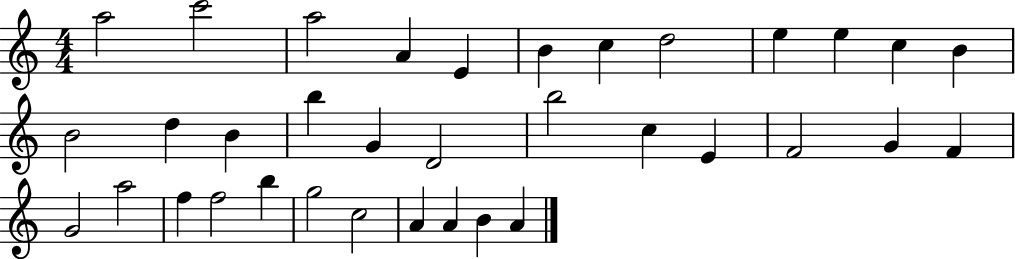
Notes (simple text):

A5/h C6/h A5/h A4/q E4/q B4/q C5/q D5/h E5/q E5/q C5/q B4/q B4/h D5/q B4/q B5/q G4/q D4/h B5/h C5/q E4/q F4/h G4/q F4/q G4/h A5/h F5/q F5/h B5/q G5/h C5/h A4/q A4/q B4/q A4/q